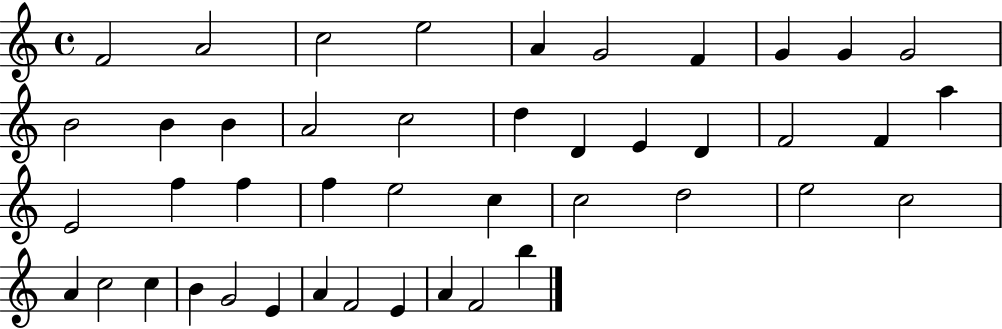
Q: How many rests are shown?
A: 0